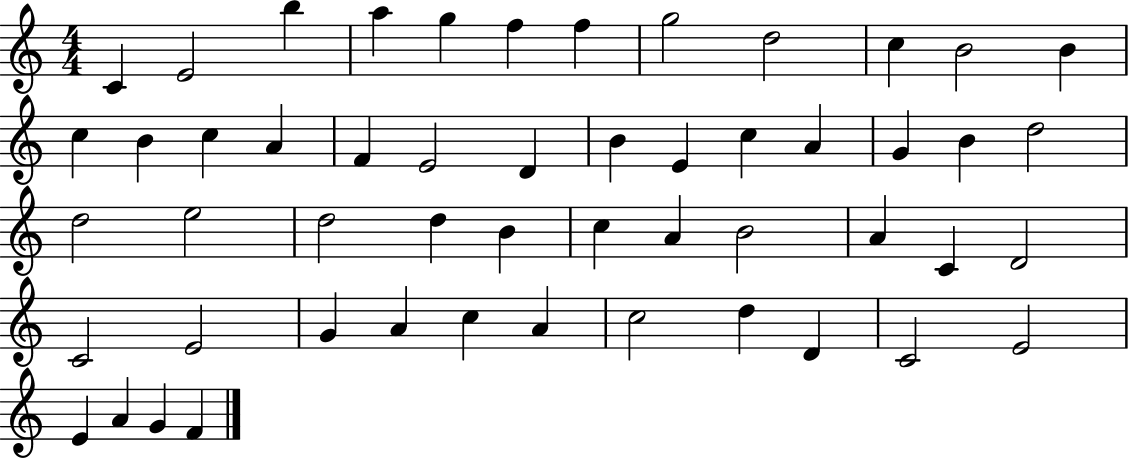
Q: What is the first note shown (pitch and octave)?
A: C4